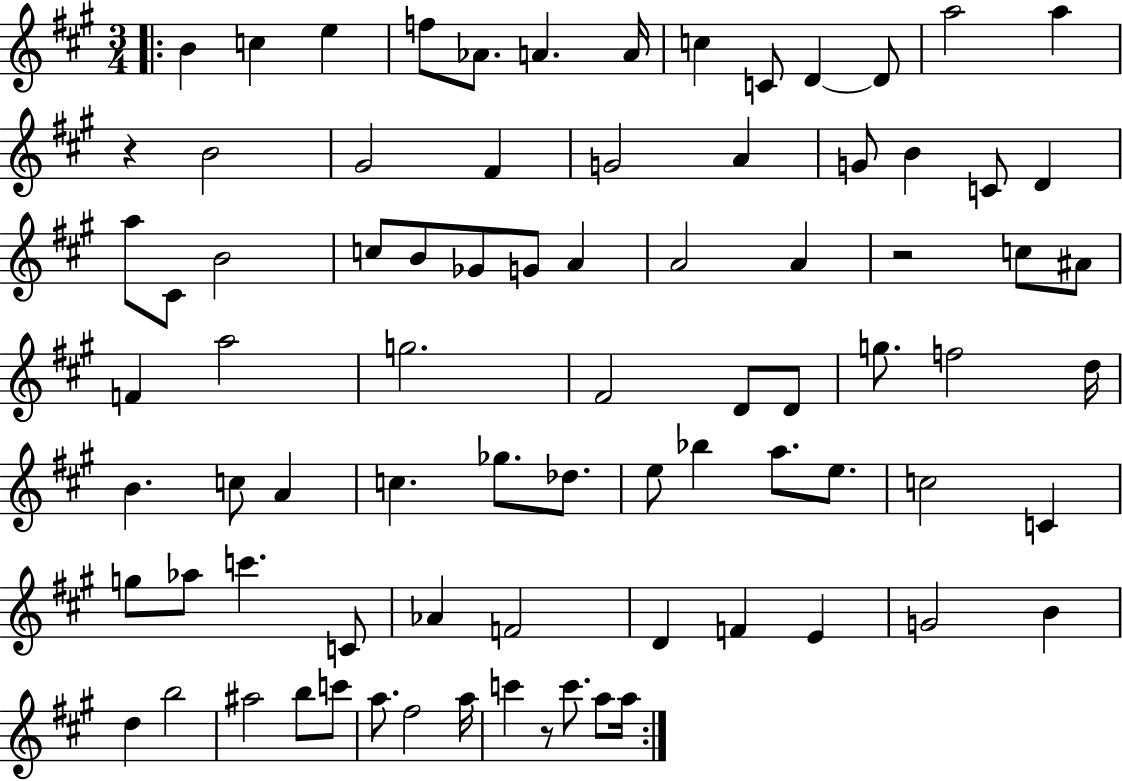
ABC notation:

X:1
T:
M:3/4
L:1/8
K:A
|: B2 =c2 e2 | =f _A3/2 =A3 =A/2 | =c2 =C D2- D | a4 a2 |
z2 B4 | G4 F2 | =G4 A2 | =G B2 =C D2 |
a C B4 | =c B _G =G A2 | A4 A2 | z4 =c ^A |
=F2 a4 | =g6 | F4 D D | =g3/2 =f4 d/2 |
B3 =c A2 | =c3 _g3/2 _d3/2 | e _b2 a3/2 e3/2 | =c4 =C2 |
=g _a =c'3 =C | _A2 =F4 | D2 =F2 E2 | =G4 B2 |
d2 b4 | ^a4 b =c' | a3/2 f4 a/2 | =c'2 z =c'3/2 a a/2 :|